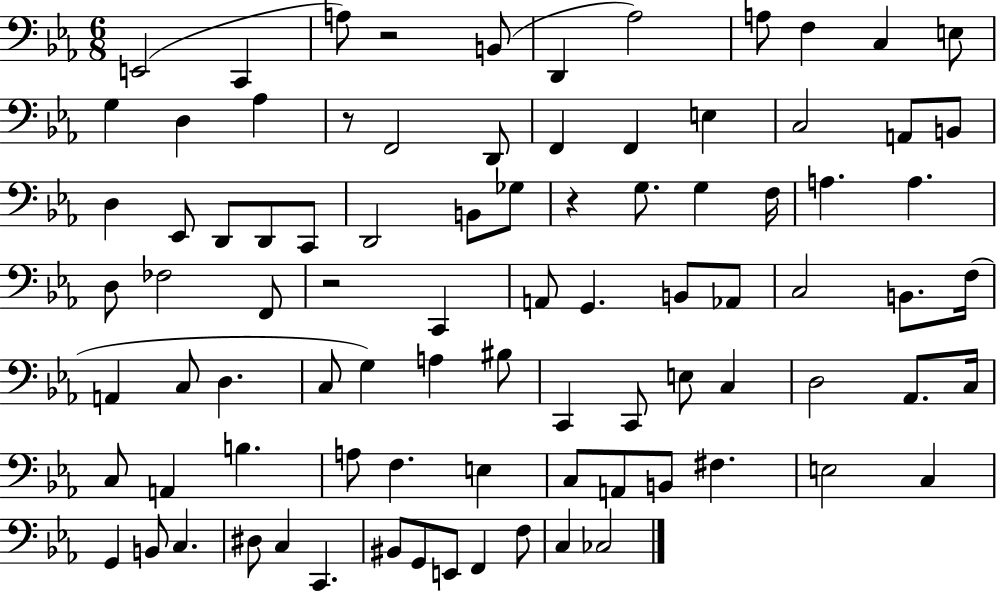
X:1
T:
M:6/8
L:1/8
K:Eb clef=bass
(=E,,4 C,,2 | =A,) z4 (=B,, | D,,2 A,4) | =A, F,2 C,2 =E, |
G,2 D,2 A,2 | z F,,4 D,, | F,,2 F,,2 =E,2 | C,4 =A,, =B,, |
D,2 E,, D,, D,, C,, | D,,4 =B,, _G, | z2 G,3/2 G,2 F,/2 | =A,3 =A,3 |
D, _F,4 =F,, | z4 C,,2 | =A,, G,,3 =B,, _A,, | C,4 =B,,3/2 (F,/2 |
=A,,2 C, D,3 | C, G,2) =A,2 ^B, | C,,2 C,, =E, C,2 | D,4 A,,3/2 C,/2 |
C, =A,,2 =B,3 | =A, F,3 =E,2 | C, =A,, =B,, ^F,3 | =E,4 C,2 |
G,,2 =B,, C,3 | ^D, C,2 C,,3 | ^B,, G,, =E,, F,,2 F, | C,2 _C,4 |]